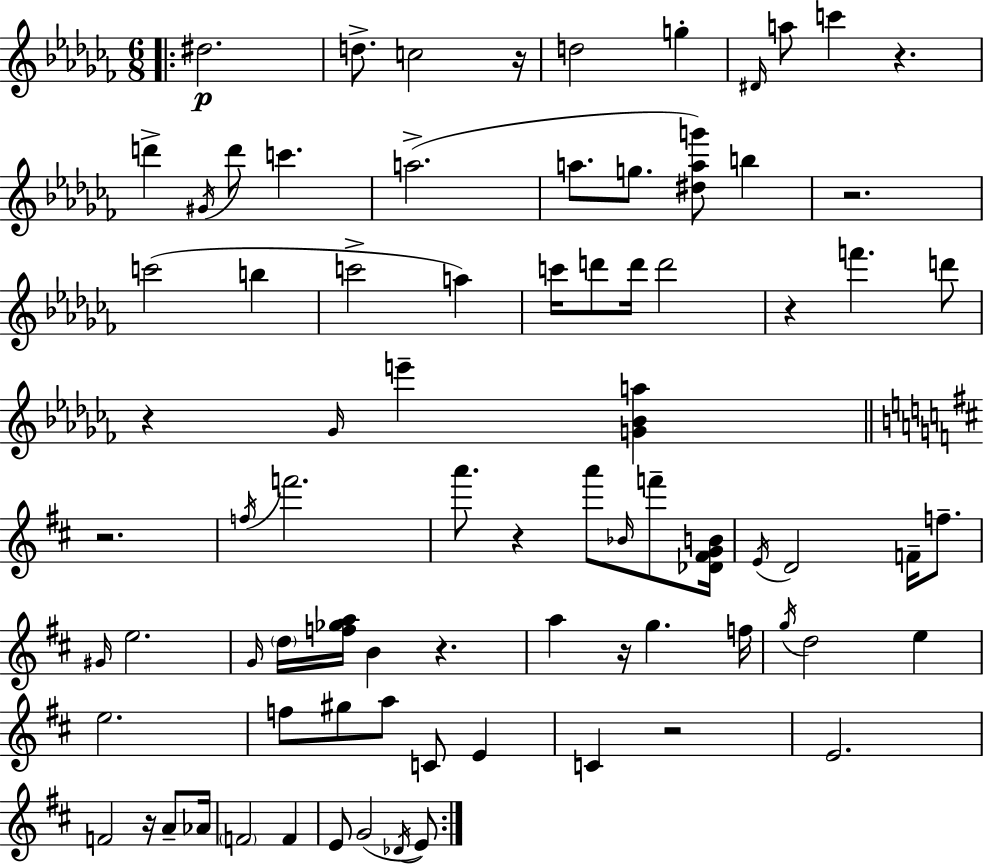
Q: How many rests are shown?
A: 11